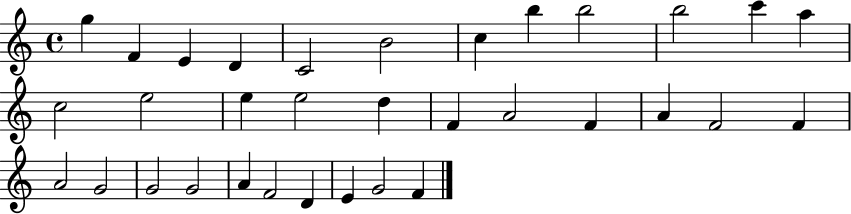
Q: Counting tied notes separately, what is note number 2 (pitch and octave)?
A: F4